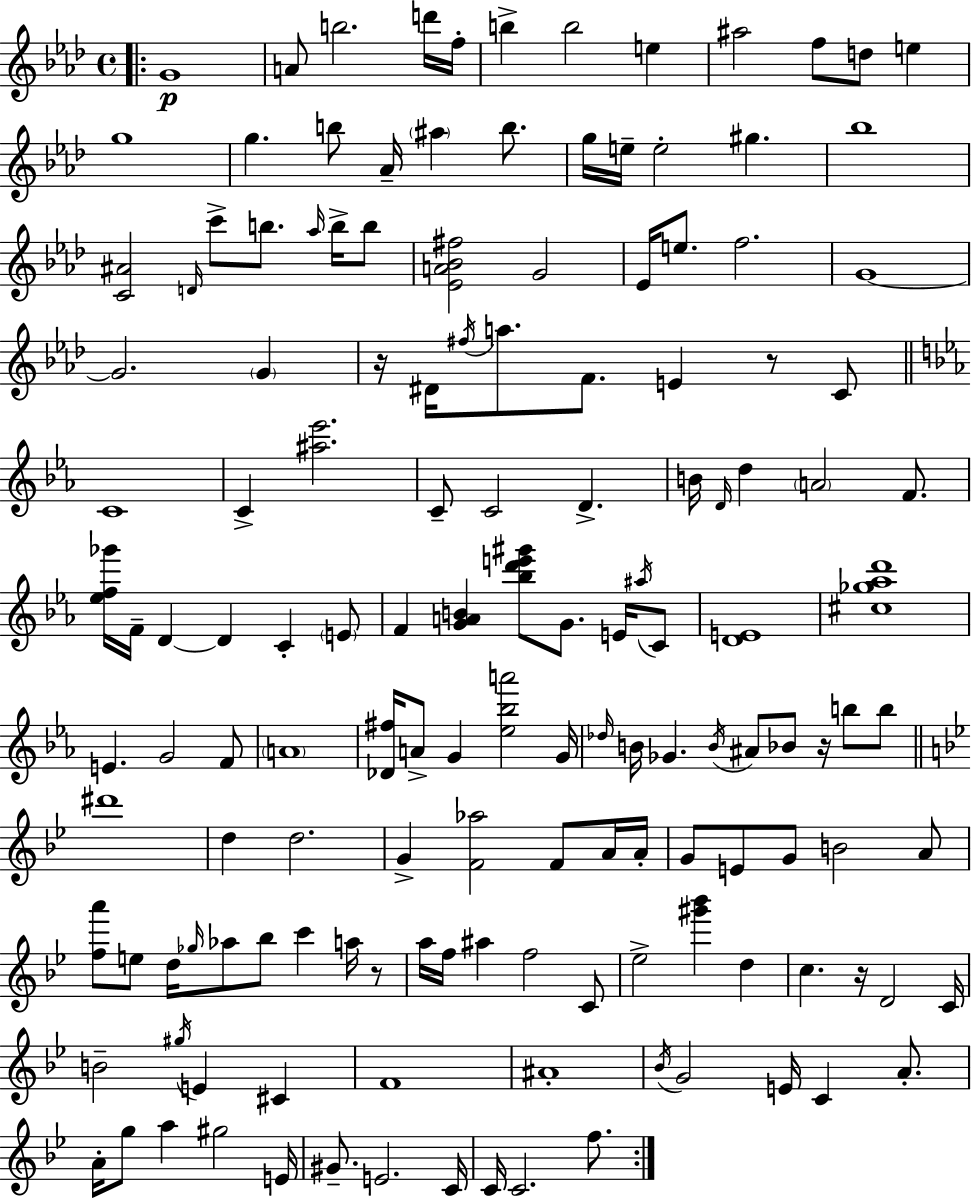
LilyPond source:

{
  \clef treble
  \time 4/4
  \defaultTimeSignature
  \key aes \major
  \repeat volta 2 { \bar ".|:" g'1\p | a'8 b''2. d'''16 f''16-. | b''4-> b''2 e''4 | ais''2 f''8 d''8 e''4 | \break g''1 | g''4. b''8 aes'16-- \parenthesize ais''4 b''8. | g''16 e''16-- e''2-. gis''4. | bes''1 | \break <c' ais'>2 \grace { d'16 } c'''8-> b''8. \grace { aes''16 } b''16-> b''8 | <ees' a' bes' fis''>2 g'2 | ees'16 e''8. f''2. | g'1~ | \break g'2. \parenthesize g'4 | r16 dis'16 \acciaccatura { fis''16 } a''8. f'8. e'4 r8 c'8 | \bar "||" \break \key ees \major c'1 | c'4-> <ais'' ees'''>2. | c'8-- c'2 d'4.-> | b'16 \grace { d'16 } d''4 \parenthesize a'2 f'8. | \break <ees'' f'' ges'''>16 f'16-- d'4~ d'4 c'4-. \parenthesize e'8 | f'4 <g' a' b'>4 <bes'' d''' e''' gis'''>8 g'8. e'16 \acciaccatura { ais''16 } c'8 | <d' e'>1 | <cis'' ges'' aes'' d'''>1 | \break e'4. g'2 f'8 | \parenthesize a'1 | <des' fis''>16 a'8-> g'4 <ees'' bes'' a'''>2 g'16 | \grace { des''16 } b'16 ges'4. \acciaccatura { b'16 } ais'8 bes'8 r16 b''8 b''8 | \break \bar "||" \break \key g \minor dis'''1 | d''4 d''2. | g'4-> <f' aes''>2 f'8 a'16 a'16-. | g'8 e'8 g'8 b'2 a'8 | \break <f'' a'''>8 e''8 d''16 \grace { ges''16 } aes''8 bes''8 c'''4 a''16 r8 | a''16 f''16 ais''4 f''2 c'8 | ees''2-> <gis''' bes'''>4 d''4 | c''4. r16 d'2 c'16 | \break b'2-- \acciaccatura { gis''16 } e'4 cis'4 | f'1 | ais'1-. | \acciaccatura { bes'16 } g'2 e'16 c'4 a'8.-. | \break a'16-. g''8 a''4 gis''2 e'16 | gis'8.-- e'2. c'16 | c'16 c'2. f''8. | }
}